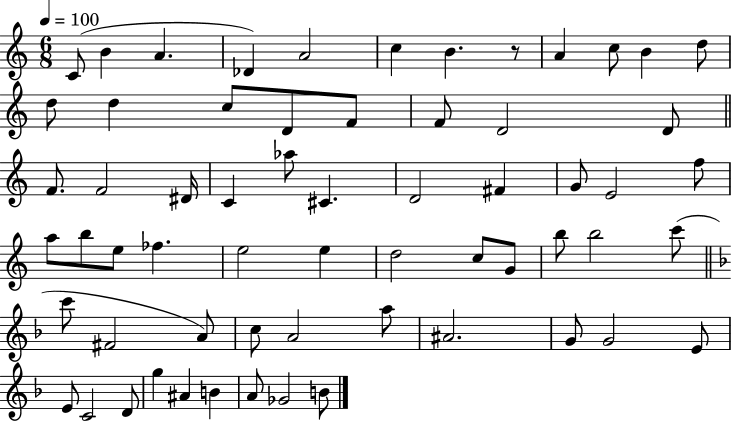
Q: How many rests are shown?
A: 1